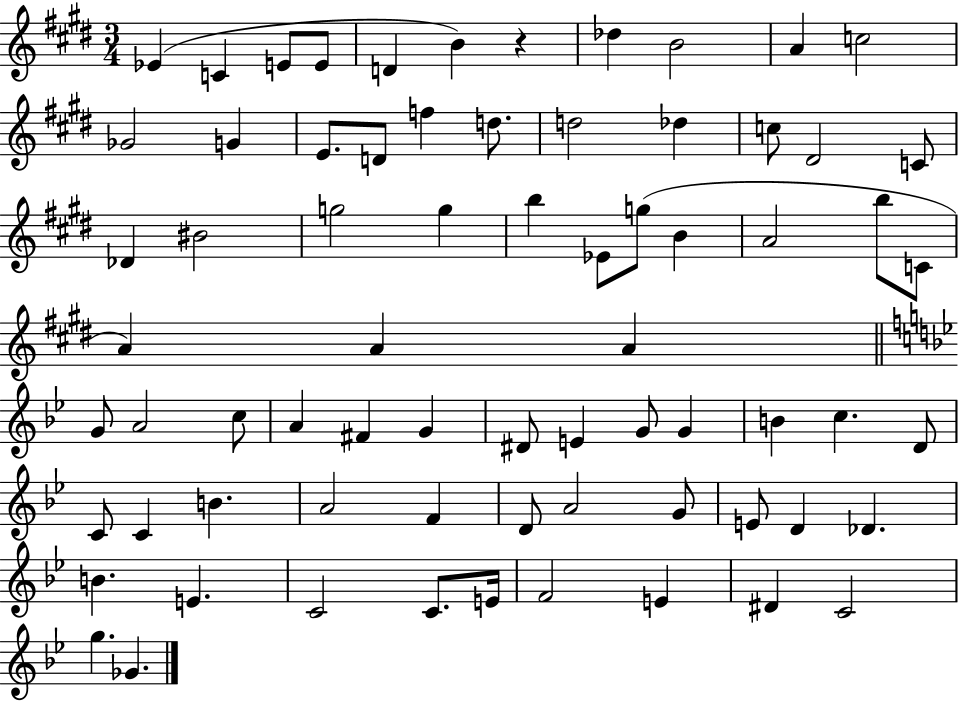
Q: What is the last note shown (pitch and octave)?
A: Gb4